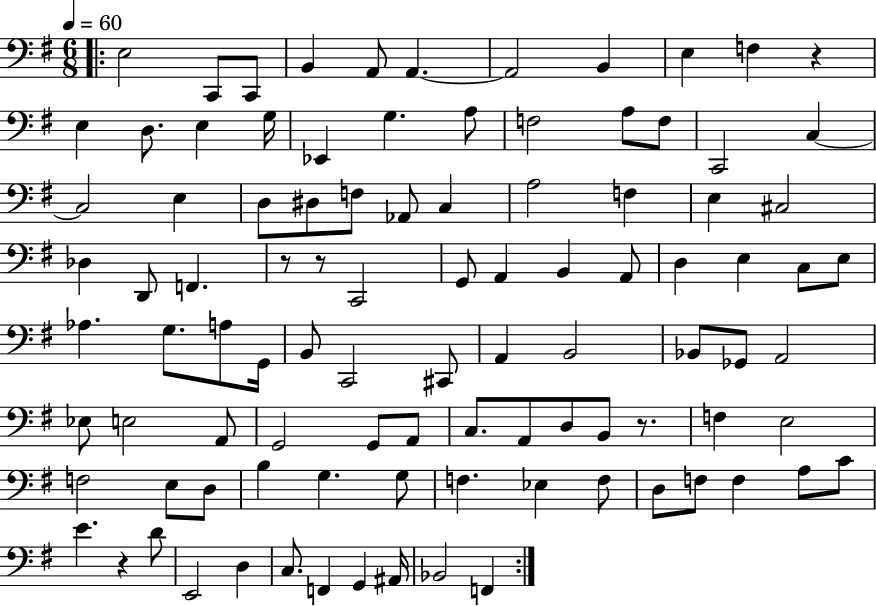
X:1
T:
M:6/8
L:1/8
Q:1/4=60
K:G clef=bass
|: E,4 C,, C,, | B,,2 A,, A,,3- | A,,4 B,,2 | E,2 =F,2 z2 |
E,2 D,3/2 E,2 G,/2 | _E,,2 G,3 A, | =F,4 A, =F, | C,,4 C,2- |
C,4 E,2 | D, ^D, =F, _A,, C,2 | A,4 =F,2 | E,2 ^C,4 |
_D,2 =D,, =F,,3 | z z C,,4 | G,, A,,2 B,,2 A,, | D,2 E,2 C, E, |
_A,3 G,3/2 =A, G,,/2 | B,, C,,4 ^C,, | A,,2 B,,4 | _B,, _G,, A,,4 |
_E, =E,4 A,, | G,,4 G,, A,, | C,3/2 A,, D, B,, z3/2 | =F,2 E,4 |
=F,4 E, D, | B,2 G,3 G, | =F,3 _E,2 =F, | D, =F, =F,2 A, C |
E3 z2 D | E,,4 D,2 | C,3/2 =F,,2 G,,2 ^A,,/2 | _B,,4 =F,,2 :|